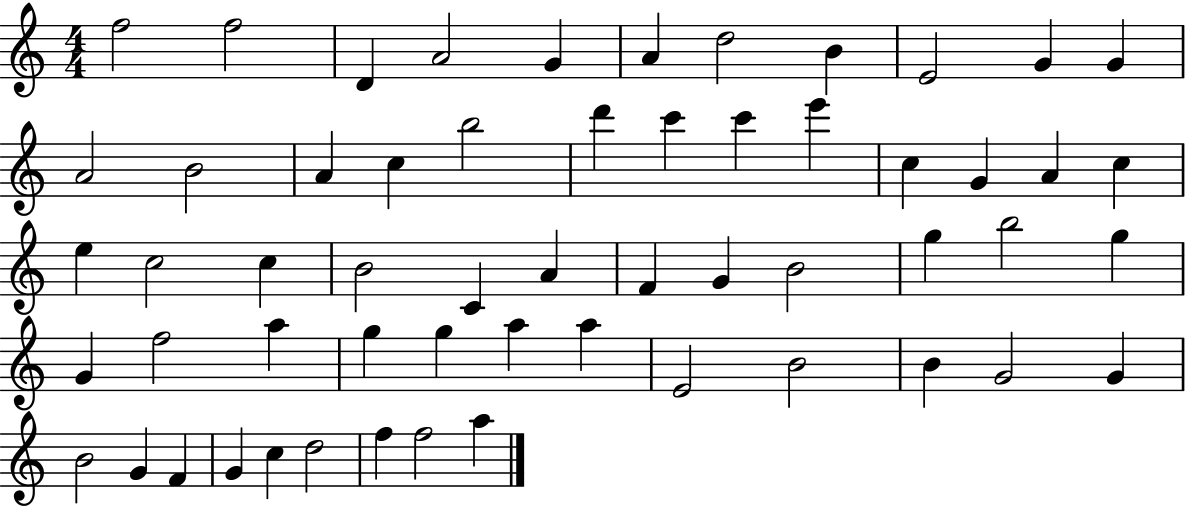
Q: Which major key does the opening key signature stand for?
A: C major